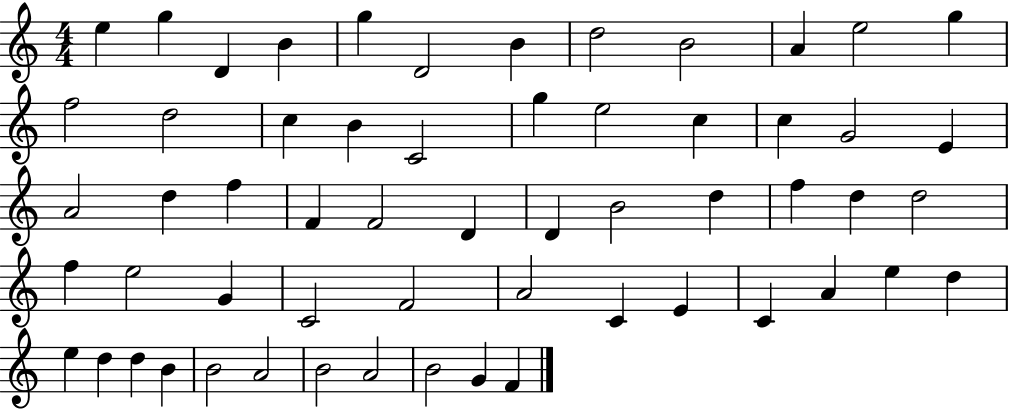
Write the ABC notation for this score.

X:1
T:
M:4/4
L:1/8
K:C
e2 g2 D2 B2 | g2 D4 B2 | d4 B4 | A2 e4 g2 |
f4 d4 | c2 B2 C4 | g2 e4 c2 | c2 G4 E2 |
A4 d2 f2 | F2 F4 D2 | D2 B4 d2 | f2 d2 d4 |
f2 e4 G2 | C4 F4 | A4 C2 E2 | C2 A2 e2 d2 |
e2 d2 d2 B2 | B4 A4 | B4 A4 | B4 G2 F2 |]